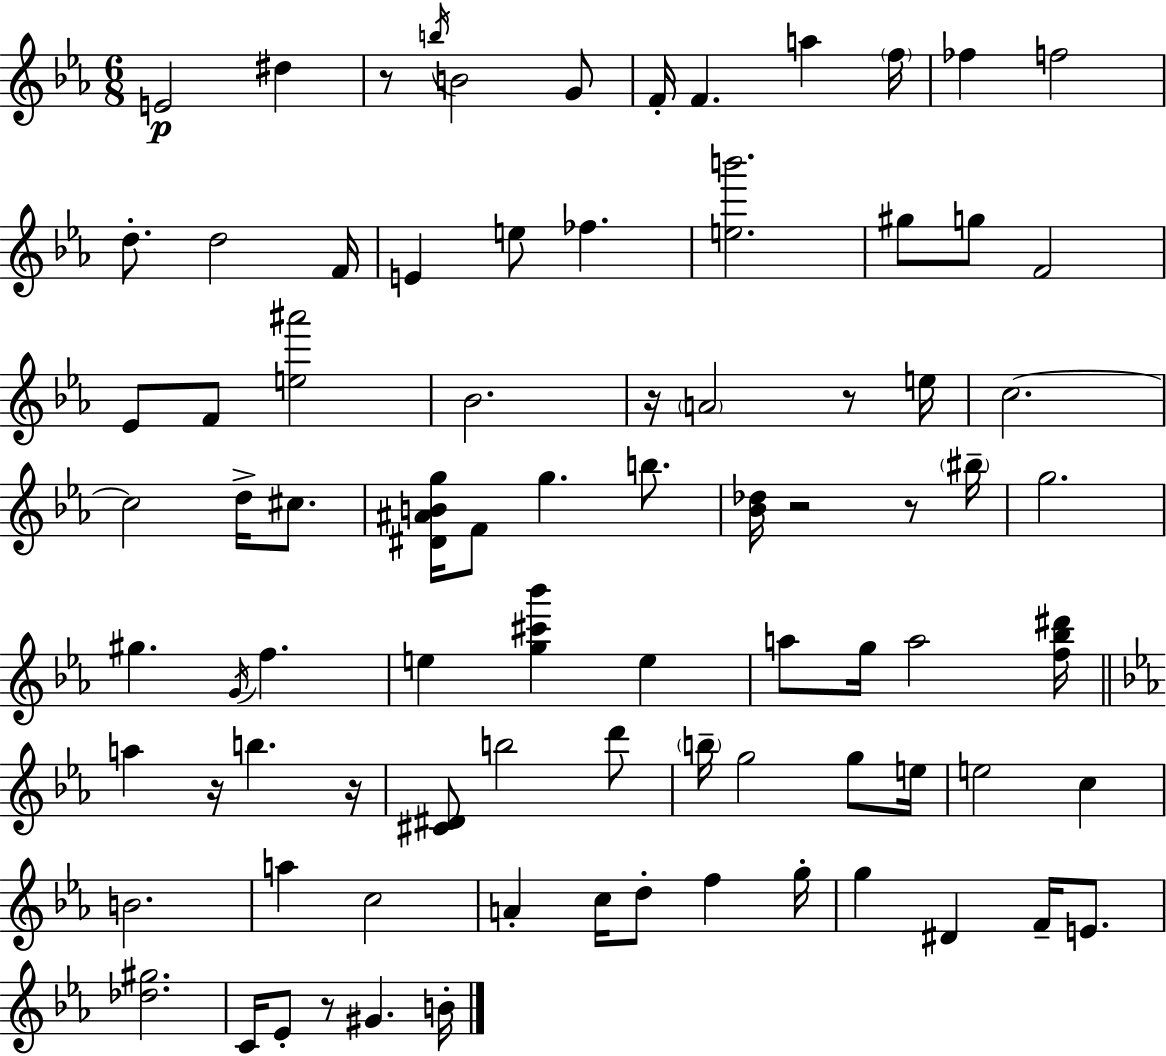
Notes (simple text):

E4/h D#5/q R/e {B5/s} B4/h G4/e F4/s F4/q. A5/q F5/s Fb5/q F5/h D5/e. D5/h F4/s E4/q E5/e Fb5/q. [E5,B6]/h. G#5/e G5/e F4/h Eb4/e F4/e [E5,A#6]/h Bb4/h. R/s A4/h R/e E5/s C5/h. C5/h D5/s C#5/e. [D#4,A#4,B4,G5]/s F4/e G5/q. B5/e. [Bb4,Db5]/s R/h R/e B#5/s G5/h. G#5/q. {G4/s} F5/q. E5/q [G5,C#6,Bb6]/q E5/q A5/e G5/s A5/h [F5,Bb5,D#6]/s A5/q R/s B5/q. R/s [C#4,D#4]/e B5/h D6/e B5/s G5/h G5/e E5/s E5/h C5/q B4/h. A5/q C5/h A4/q C5/s D5/e F5/q G5/s G5/q D#4/q F4/s E4/e. [Db5,G#5]/h. C4/s Eb4/e R/e G#4/q. B4/s